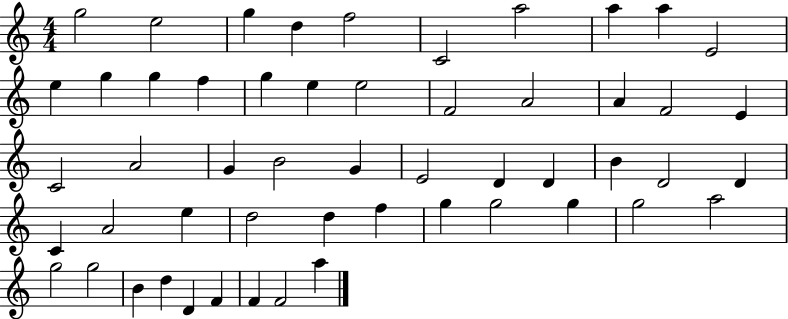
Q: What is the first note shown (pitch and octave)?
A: G5